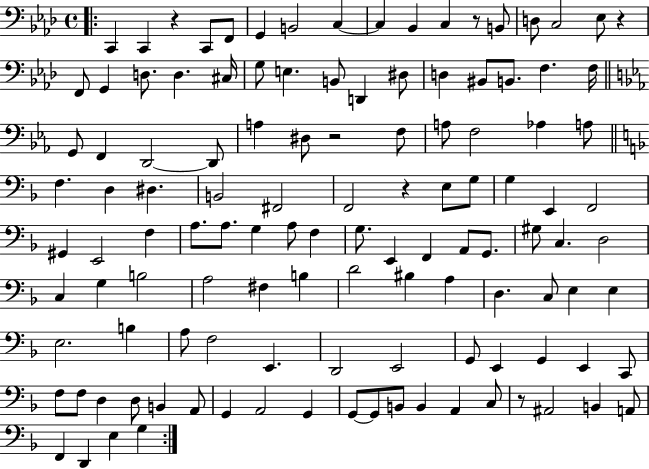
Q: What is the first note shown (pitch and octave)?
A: C2